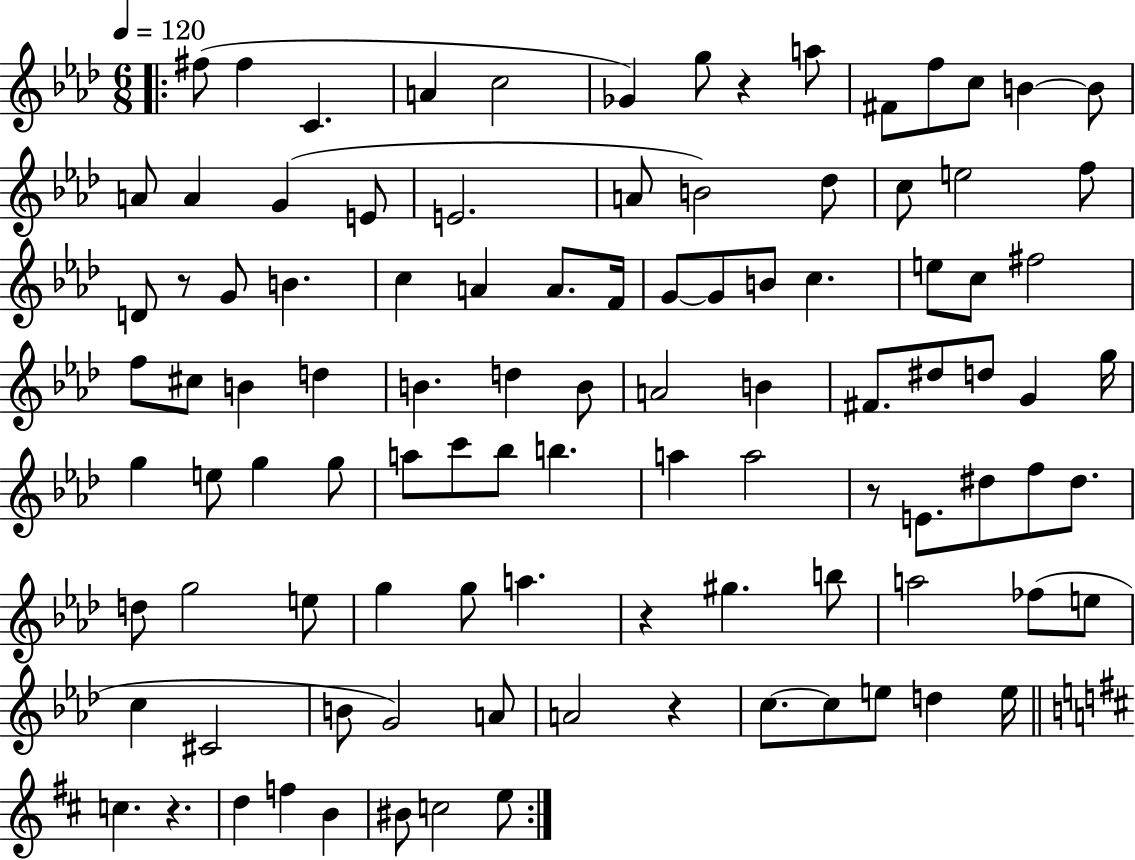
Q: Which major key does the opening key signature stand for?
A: Ab major